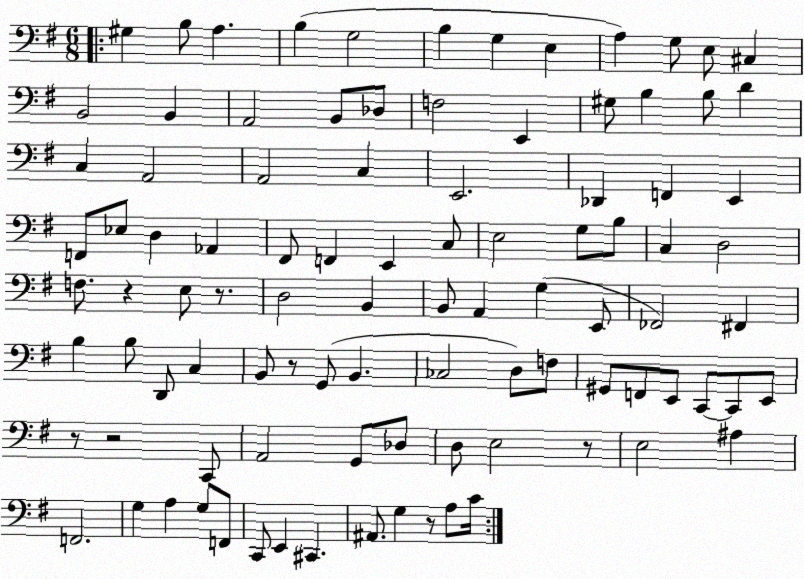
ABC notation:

X:1
T:
M:6/8
L:1/8
K:G clef=bass
|: ^G,2 B, A,3 | (B,2 G,4 | B,2 G,2 E,2 | A,2) G, E, ^C,2 |
B,,4 B,,2 | A,,4 B,, _D, | =F,4 E,,2 | ^G, B,2 B, D2 |
C,2 A,,4 | A,,4 C,2 | E,,6 | _D,,2 =F,,2 E,,2 |
=F,, _E, D,2 _A,,2 | F,, =F,,2 E,,2 C, | E,4 G, B, | C,2 D,4 |
=F,3/2 z2 E, z3/2 | D,4 B,,2 | B,, A,,2 (G,2 E,, | _F,,4) ^F,,2 |
B,2 B, D,, C,2 | B,, z (G,, B,,3 | _C,4 D,) =F, | ^G,, =F,, E,, C,,- C,, E,, |
z z4 C,, | A,,4 G,, _D, | D, E,4 z | E,4 ^A,2 |
=F,,6 | G,2 A,2 G, =F,, | C,, E,,2 ^C,,3 | ^A,,3/2 G,2 z =A, C/2 :|